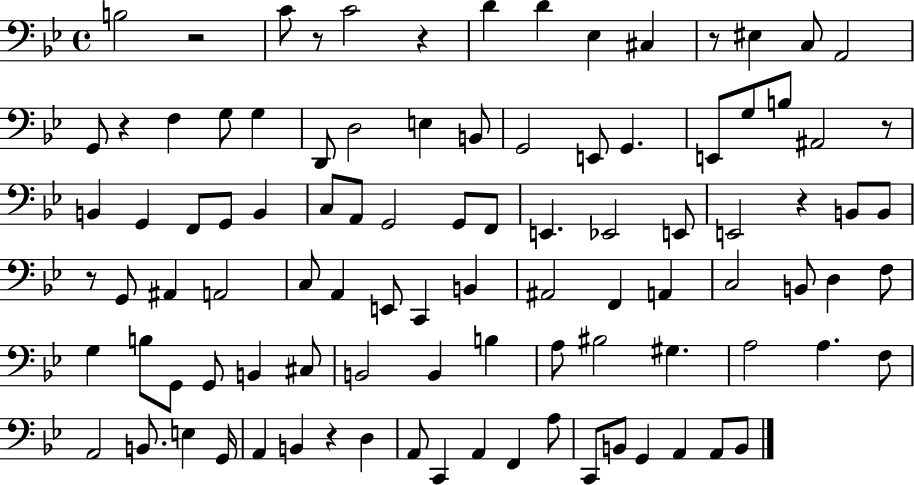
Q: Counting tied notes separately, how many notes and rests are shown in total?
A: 98